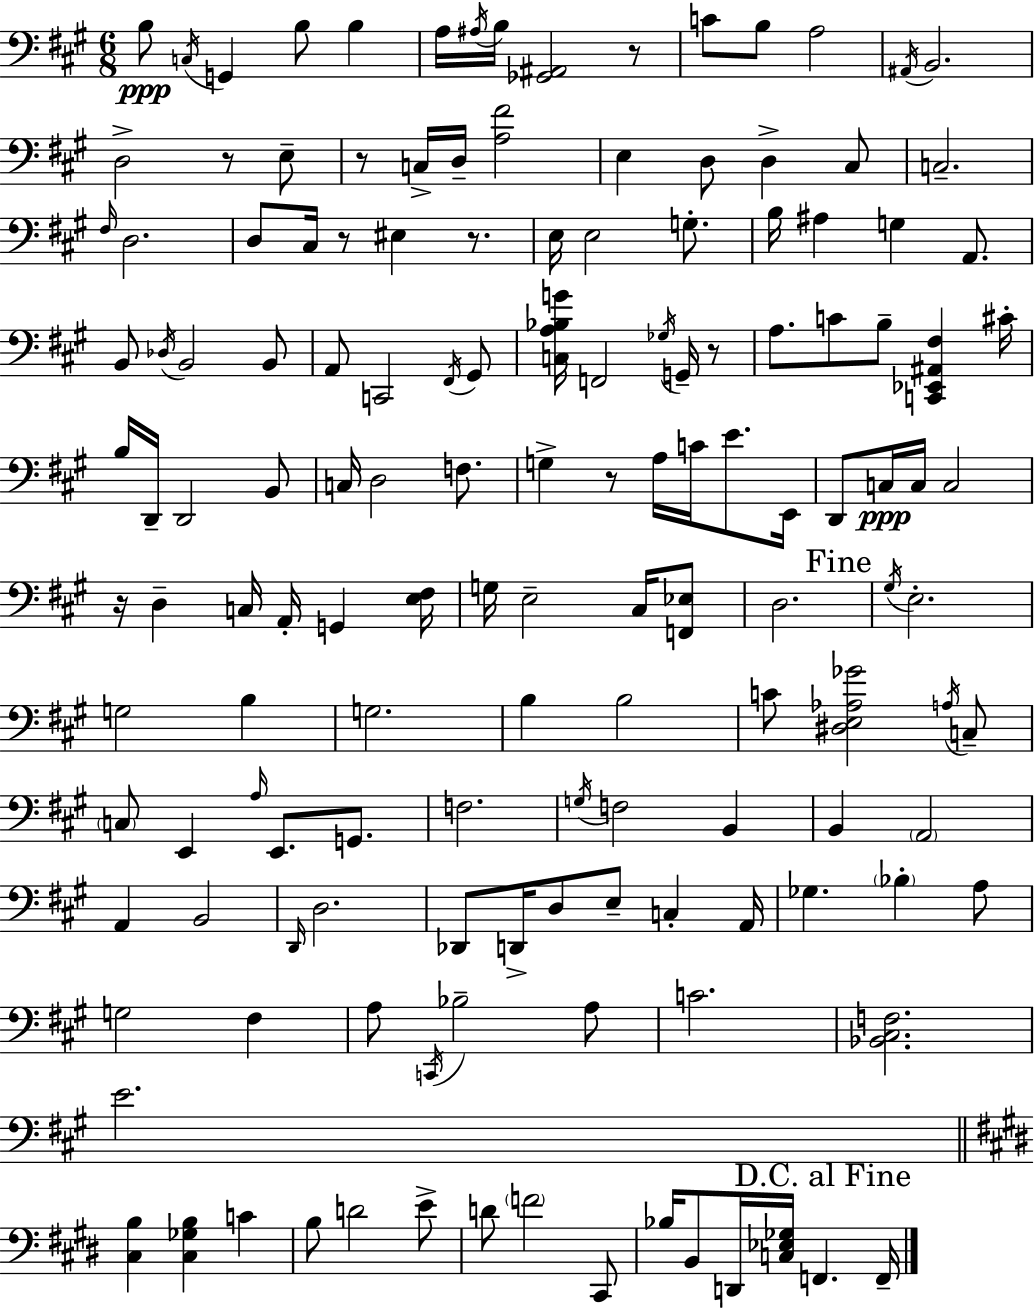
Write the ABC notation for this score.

X:1
T:
M:6/8
L:1/8
K:A clef=bass
!ppp!B, {/=C,/2} =G,,2 B, B,2 | A,/2 {/^A,/2} B,/2 [_G,,^A,,]4 z | =C B, A,4 | {/^A,,/2} B,,6 |
!accent!D,4 z !tenuto!E, | z !accent!=C,/2 !tenuto!D,/2 [A,F]4 | E,2 D, !accent!D,2 C, | !tenuto!=C,6 |
{F,/2} D,6 | D, C,/2 z ^E,2 z3/2 | E,/2 E,4 .=G,3/2 | B,/2 ^A,2 =G,2 =A,,3/2 |
B,, {/_D,/2} B,,4 B,, | A,, =C,,4 {/F,,/2} G,, | [=C,A,_B,=G]/2 =F,,4 {/_G,/2} !tenuto!=G,,/2 z | A,3/2 =C !tenuto!B, [=C,,_E,,^A,,F,]2 .^C/2 |
B,/2 !tenuto!D,,/2 D,,4 B,, | =C,/2 D,4 =F,3/2 | !accent!=G,2 z A,/2 =C/2 E3/2 E,,/2 | D,, !ppp!=C,/2 =C,/2 =C,4 |
z/2 !tenuto!D,2 =C,/2 .A,,/2 =G,,2 [E,F,]/2 | =G,/2 !tenuto!E,4 C,/2 [=F,,_E,] | D,6 "^Fine"| {/G,/2} .E,6 |
=G,4 B,2 | =G,6 | B,2 B,4 | =C [^D,E,_A,_G]4 {/=A,/2} !tenuto!=C, |
=C, E,,2 {A,/2} E,,3/2 =G,,3/2 | =F,6 | {/=G,/2} =F,4 B,,2 | B,,2 A,,4 |
A,,2 B,,4 | {D,,/2} D,6 | _D,, !accent!=D,,/2 =D, !tenuto!E, .=C,2 A,,/2 | _G,3 ._B,2 A, |
=G,4 F,2 | A, {/=C,,/2} !tenuto!_B,4 A, | =C6 | [_B,,C,=F,]6 |
E6 ||
K:E clef=bass
[C,B,]2 [C,_G,B,]2 =C2 | B, =D4 !accent!E | =D =F4 C,, | _B,/2 =B,, =D,,/2 [=C,_E,_G,]/2 =F,,3 !tenuto!=F,,/2 "^D.C. al Fine"|]